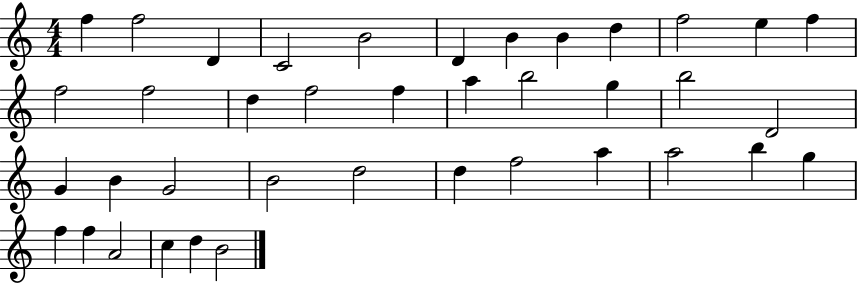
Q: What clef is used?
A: treble